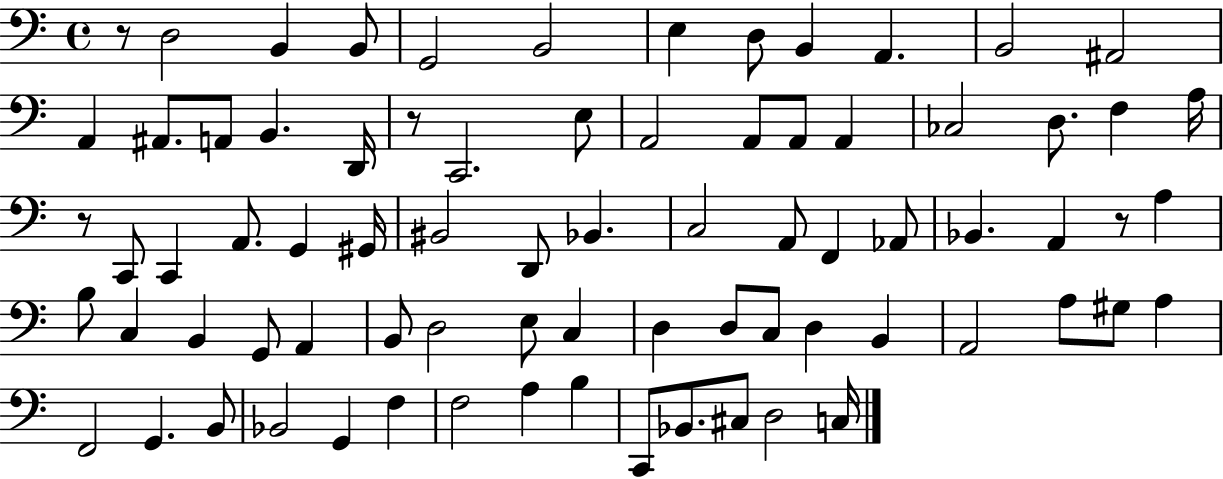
X:1
T:
M:C
L:1/8
K:C clef=bass
z D,4 B,,2 B,, | G,,4 B,,4 | E,2 D, B,,2 A,,3 | B,,4 ^A,,4 |
A,,2 ^A,,3/2 =A,, B,,3 D,,/2 | z C,,6 E, | A,,4 A,, A,, A,,2 | _C,4 D,3/2 F,2 A,/2 |
z C,, C,,2 A,,3/2 G,,2 ^G,,/2 | ^B,,4 D,, _B,,3 | C,4 A,, F,,2 _A,, | _B,,3 A,,2 z A,2 |
B, C,2 B,,2 G,, A,,2 | B,, D,4 E, C,2 | D,2 D, C, D,2 B,,2 | A,,4 A, ^G, A,2 |
F,,4 G,,3 B,, | _B,,4 G,,2 F,2 | F,4 A,2 B,2 | C,, _B,,3/2 ^C, D,4 =C,/2 |]